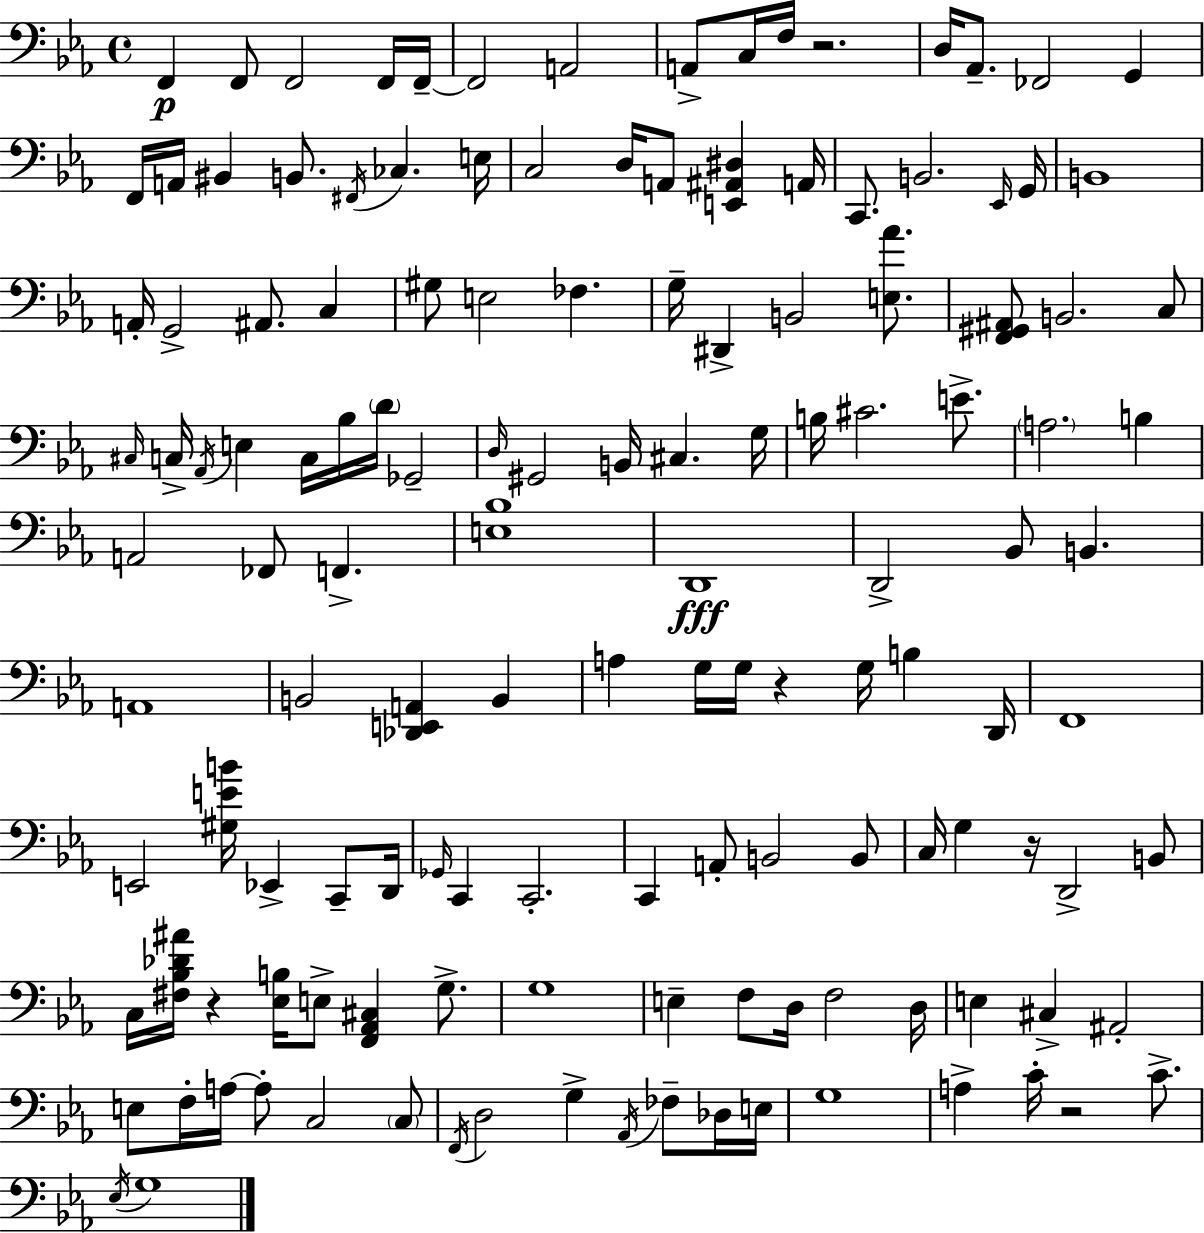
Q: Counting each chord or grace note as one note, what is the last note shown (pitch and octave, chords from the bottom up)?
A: G3